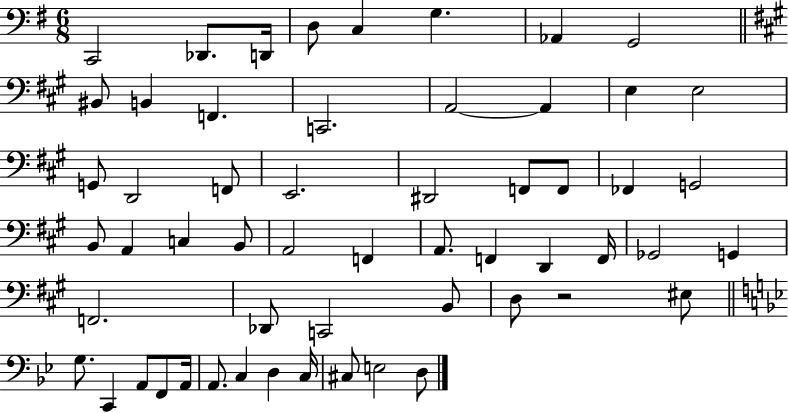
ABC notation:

X:1
T:
M:6/8
L:1/8
K:G clef=bass
C,,4 _D,,3/2 =D,,/2 | D, C,2 G,3 | _A,,2 G,,4 ||
K:A clef=bass
^B,, =B,,2 =F,,3 | =C,,6 | A,,4- A,,2 | E,2 E,4 |
=G,, D,,4 =F,, | E,,6 | ^D,,4 =F,, =F,, | _F,,2 =G,,4 |
B,, A,,2 =C,2 B,, | A,,4 =F,,2 | A,,3/2 =F,,2 D,,2 =F,,/2 | _G,,4 =G,,2 |
=F,,6 | _D,, =C,,4 B,, | D, z4 ^E, ||
K:Gm clef=bass
G,3/2 C,,2 A,, F,, A,,/2 | A,,3/2 C,2 D,2 C,/2 | ^C, =E,4 D, |]